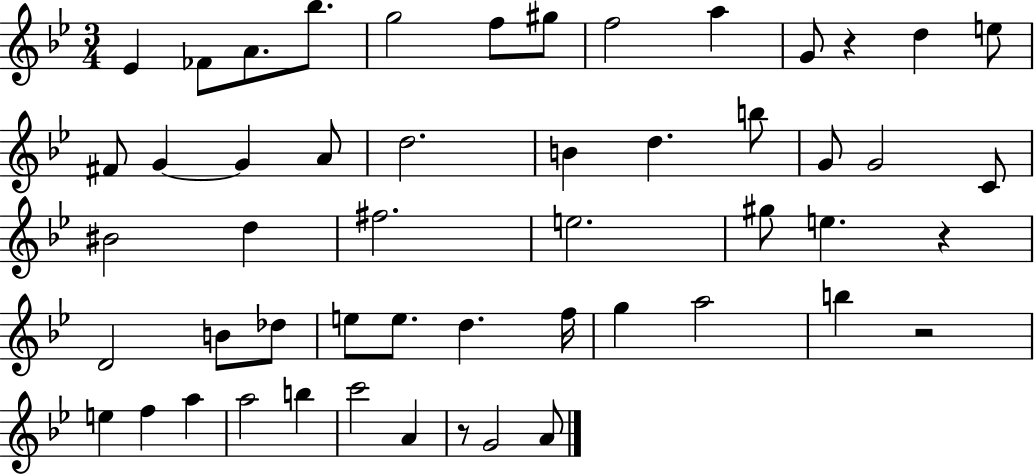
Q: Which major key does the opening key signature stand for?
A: Bb major